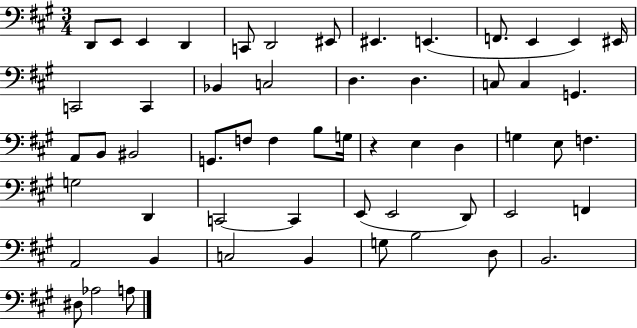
X:1
T:
M:3/4
L:1/8
K:A clef=bass
D,, E,, E,,2 D,,2 | =C,, D,,4 ^E,, | ^E,,3 (=E,,3 | =F,,3/2 E,,2 E,,2) ^E,,/2 |
=C,,4 =C,,2 | _B,,2 =C,4 | D,3 D,3 | =C, =C,2 =G,,3 |
A,, B,, ^B,,4 | =G,,3/2 =F, =F,2 B, =G,/2 | z2 E,2 D,2 | =G,2 E, =F,3 |
=G,4 D,,2 | =C,,4- =C,,2 | (E,, E,,4 D,,) | E,,4 =F,,2 |
A,,4 B,,2 | =C,4 B,,2 | =G, B,4 D, | B,,6 |
^D, _A,4 =A, |]